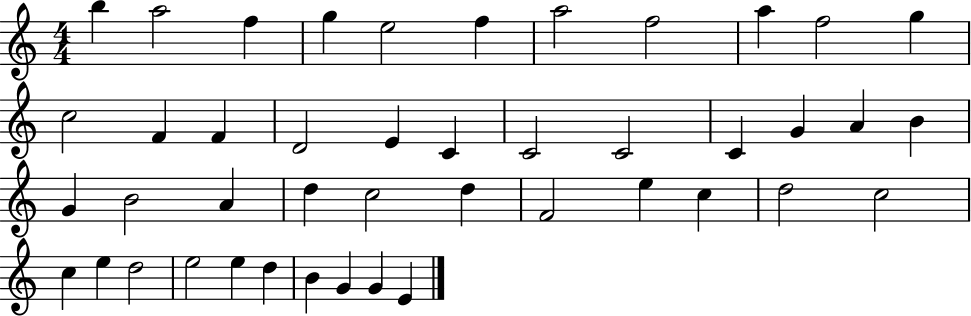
X:1
T:
M:4/4
L:1/8
K:C
b2 a4 f2 | g2 e4 f2 | a4 f4 | a2 f4 g2 |
c4 F2 F2 | D4 E2 C2 | C4 C4 | C2 G2 A2 B2 |
G2 B4 A2 | d2 c4 d2 | F4 e2 c2 | d4 c4 |
c2 e2 d4 | e4 e2 d2 | B2 G2 G2 E2 |]